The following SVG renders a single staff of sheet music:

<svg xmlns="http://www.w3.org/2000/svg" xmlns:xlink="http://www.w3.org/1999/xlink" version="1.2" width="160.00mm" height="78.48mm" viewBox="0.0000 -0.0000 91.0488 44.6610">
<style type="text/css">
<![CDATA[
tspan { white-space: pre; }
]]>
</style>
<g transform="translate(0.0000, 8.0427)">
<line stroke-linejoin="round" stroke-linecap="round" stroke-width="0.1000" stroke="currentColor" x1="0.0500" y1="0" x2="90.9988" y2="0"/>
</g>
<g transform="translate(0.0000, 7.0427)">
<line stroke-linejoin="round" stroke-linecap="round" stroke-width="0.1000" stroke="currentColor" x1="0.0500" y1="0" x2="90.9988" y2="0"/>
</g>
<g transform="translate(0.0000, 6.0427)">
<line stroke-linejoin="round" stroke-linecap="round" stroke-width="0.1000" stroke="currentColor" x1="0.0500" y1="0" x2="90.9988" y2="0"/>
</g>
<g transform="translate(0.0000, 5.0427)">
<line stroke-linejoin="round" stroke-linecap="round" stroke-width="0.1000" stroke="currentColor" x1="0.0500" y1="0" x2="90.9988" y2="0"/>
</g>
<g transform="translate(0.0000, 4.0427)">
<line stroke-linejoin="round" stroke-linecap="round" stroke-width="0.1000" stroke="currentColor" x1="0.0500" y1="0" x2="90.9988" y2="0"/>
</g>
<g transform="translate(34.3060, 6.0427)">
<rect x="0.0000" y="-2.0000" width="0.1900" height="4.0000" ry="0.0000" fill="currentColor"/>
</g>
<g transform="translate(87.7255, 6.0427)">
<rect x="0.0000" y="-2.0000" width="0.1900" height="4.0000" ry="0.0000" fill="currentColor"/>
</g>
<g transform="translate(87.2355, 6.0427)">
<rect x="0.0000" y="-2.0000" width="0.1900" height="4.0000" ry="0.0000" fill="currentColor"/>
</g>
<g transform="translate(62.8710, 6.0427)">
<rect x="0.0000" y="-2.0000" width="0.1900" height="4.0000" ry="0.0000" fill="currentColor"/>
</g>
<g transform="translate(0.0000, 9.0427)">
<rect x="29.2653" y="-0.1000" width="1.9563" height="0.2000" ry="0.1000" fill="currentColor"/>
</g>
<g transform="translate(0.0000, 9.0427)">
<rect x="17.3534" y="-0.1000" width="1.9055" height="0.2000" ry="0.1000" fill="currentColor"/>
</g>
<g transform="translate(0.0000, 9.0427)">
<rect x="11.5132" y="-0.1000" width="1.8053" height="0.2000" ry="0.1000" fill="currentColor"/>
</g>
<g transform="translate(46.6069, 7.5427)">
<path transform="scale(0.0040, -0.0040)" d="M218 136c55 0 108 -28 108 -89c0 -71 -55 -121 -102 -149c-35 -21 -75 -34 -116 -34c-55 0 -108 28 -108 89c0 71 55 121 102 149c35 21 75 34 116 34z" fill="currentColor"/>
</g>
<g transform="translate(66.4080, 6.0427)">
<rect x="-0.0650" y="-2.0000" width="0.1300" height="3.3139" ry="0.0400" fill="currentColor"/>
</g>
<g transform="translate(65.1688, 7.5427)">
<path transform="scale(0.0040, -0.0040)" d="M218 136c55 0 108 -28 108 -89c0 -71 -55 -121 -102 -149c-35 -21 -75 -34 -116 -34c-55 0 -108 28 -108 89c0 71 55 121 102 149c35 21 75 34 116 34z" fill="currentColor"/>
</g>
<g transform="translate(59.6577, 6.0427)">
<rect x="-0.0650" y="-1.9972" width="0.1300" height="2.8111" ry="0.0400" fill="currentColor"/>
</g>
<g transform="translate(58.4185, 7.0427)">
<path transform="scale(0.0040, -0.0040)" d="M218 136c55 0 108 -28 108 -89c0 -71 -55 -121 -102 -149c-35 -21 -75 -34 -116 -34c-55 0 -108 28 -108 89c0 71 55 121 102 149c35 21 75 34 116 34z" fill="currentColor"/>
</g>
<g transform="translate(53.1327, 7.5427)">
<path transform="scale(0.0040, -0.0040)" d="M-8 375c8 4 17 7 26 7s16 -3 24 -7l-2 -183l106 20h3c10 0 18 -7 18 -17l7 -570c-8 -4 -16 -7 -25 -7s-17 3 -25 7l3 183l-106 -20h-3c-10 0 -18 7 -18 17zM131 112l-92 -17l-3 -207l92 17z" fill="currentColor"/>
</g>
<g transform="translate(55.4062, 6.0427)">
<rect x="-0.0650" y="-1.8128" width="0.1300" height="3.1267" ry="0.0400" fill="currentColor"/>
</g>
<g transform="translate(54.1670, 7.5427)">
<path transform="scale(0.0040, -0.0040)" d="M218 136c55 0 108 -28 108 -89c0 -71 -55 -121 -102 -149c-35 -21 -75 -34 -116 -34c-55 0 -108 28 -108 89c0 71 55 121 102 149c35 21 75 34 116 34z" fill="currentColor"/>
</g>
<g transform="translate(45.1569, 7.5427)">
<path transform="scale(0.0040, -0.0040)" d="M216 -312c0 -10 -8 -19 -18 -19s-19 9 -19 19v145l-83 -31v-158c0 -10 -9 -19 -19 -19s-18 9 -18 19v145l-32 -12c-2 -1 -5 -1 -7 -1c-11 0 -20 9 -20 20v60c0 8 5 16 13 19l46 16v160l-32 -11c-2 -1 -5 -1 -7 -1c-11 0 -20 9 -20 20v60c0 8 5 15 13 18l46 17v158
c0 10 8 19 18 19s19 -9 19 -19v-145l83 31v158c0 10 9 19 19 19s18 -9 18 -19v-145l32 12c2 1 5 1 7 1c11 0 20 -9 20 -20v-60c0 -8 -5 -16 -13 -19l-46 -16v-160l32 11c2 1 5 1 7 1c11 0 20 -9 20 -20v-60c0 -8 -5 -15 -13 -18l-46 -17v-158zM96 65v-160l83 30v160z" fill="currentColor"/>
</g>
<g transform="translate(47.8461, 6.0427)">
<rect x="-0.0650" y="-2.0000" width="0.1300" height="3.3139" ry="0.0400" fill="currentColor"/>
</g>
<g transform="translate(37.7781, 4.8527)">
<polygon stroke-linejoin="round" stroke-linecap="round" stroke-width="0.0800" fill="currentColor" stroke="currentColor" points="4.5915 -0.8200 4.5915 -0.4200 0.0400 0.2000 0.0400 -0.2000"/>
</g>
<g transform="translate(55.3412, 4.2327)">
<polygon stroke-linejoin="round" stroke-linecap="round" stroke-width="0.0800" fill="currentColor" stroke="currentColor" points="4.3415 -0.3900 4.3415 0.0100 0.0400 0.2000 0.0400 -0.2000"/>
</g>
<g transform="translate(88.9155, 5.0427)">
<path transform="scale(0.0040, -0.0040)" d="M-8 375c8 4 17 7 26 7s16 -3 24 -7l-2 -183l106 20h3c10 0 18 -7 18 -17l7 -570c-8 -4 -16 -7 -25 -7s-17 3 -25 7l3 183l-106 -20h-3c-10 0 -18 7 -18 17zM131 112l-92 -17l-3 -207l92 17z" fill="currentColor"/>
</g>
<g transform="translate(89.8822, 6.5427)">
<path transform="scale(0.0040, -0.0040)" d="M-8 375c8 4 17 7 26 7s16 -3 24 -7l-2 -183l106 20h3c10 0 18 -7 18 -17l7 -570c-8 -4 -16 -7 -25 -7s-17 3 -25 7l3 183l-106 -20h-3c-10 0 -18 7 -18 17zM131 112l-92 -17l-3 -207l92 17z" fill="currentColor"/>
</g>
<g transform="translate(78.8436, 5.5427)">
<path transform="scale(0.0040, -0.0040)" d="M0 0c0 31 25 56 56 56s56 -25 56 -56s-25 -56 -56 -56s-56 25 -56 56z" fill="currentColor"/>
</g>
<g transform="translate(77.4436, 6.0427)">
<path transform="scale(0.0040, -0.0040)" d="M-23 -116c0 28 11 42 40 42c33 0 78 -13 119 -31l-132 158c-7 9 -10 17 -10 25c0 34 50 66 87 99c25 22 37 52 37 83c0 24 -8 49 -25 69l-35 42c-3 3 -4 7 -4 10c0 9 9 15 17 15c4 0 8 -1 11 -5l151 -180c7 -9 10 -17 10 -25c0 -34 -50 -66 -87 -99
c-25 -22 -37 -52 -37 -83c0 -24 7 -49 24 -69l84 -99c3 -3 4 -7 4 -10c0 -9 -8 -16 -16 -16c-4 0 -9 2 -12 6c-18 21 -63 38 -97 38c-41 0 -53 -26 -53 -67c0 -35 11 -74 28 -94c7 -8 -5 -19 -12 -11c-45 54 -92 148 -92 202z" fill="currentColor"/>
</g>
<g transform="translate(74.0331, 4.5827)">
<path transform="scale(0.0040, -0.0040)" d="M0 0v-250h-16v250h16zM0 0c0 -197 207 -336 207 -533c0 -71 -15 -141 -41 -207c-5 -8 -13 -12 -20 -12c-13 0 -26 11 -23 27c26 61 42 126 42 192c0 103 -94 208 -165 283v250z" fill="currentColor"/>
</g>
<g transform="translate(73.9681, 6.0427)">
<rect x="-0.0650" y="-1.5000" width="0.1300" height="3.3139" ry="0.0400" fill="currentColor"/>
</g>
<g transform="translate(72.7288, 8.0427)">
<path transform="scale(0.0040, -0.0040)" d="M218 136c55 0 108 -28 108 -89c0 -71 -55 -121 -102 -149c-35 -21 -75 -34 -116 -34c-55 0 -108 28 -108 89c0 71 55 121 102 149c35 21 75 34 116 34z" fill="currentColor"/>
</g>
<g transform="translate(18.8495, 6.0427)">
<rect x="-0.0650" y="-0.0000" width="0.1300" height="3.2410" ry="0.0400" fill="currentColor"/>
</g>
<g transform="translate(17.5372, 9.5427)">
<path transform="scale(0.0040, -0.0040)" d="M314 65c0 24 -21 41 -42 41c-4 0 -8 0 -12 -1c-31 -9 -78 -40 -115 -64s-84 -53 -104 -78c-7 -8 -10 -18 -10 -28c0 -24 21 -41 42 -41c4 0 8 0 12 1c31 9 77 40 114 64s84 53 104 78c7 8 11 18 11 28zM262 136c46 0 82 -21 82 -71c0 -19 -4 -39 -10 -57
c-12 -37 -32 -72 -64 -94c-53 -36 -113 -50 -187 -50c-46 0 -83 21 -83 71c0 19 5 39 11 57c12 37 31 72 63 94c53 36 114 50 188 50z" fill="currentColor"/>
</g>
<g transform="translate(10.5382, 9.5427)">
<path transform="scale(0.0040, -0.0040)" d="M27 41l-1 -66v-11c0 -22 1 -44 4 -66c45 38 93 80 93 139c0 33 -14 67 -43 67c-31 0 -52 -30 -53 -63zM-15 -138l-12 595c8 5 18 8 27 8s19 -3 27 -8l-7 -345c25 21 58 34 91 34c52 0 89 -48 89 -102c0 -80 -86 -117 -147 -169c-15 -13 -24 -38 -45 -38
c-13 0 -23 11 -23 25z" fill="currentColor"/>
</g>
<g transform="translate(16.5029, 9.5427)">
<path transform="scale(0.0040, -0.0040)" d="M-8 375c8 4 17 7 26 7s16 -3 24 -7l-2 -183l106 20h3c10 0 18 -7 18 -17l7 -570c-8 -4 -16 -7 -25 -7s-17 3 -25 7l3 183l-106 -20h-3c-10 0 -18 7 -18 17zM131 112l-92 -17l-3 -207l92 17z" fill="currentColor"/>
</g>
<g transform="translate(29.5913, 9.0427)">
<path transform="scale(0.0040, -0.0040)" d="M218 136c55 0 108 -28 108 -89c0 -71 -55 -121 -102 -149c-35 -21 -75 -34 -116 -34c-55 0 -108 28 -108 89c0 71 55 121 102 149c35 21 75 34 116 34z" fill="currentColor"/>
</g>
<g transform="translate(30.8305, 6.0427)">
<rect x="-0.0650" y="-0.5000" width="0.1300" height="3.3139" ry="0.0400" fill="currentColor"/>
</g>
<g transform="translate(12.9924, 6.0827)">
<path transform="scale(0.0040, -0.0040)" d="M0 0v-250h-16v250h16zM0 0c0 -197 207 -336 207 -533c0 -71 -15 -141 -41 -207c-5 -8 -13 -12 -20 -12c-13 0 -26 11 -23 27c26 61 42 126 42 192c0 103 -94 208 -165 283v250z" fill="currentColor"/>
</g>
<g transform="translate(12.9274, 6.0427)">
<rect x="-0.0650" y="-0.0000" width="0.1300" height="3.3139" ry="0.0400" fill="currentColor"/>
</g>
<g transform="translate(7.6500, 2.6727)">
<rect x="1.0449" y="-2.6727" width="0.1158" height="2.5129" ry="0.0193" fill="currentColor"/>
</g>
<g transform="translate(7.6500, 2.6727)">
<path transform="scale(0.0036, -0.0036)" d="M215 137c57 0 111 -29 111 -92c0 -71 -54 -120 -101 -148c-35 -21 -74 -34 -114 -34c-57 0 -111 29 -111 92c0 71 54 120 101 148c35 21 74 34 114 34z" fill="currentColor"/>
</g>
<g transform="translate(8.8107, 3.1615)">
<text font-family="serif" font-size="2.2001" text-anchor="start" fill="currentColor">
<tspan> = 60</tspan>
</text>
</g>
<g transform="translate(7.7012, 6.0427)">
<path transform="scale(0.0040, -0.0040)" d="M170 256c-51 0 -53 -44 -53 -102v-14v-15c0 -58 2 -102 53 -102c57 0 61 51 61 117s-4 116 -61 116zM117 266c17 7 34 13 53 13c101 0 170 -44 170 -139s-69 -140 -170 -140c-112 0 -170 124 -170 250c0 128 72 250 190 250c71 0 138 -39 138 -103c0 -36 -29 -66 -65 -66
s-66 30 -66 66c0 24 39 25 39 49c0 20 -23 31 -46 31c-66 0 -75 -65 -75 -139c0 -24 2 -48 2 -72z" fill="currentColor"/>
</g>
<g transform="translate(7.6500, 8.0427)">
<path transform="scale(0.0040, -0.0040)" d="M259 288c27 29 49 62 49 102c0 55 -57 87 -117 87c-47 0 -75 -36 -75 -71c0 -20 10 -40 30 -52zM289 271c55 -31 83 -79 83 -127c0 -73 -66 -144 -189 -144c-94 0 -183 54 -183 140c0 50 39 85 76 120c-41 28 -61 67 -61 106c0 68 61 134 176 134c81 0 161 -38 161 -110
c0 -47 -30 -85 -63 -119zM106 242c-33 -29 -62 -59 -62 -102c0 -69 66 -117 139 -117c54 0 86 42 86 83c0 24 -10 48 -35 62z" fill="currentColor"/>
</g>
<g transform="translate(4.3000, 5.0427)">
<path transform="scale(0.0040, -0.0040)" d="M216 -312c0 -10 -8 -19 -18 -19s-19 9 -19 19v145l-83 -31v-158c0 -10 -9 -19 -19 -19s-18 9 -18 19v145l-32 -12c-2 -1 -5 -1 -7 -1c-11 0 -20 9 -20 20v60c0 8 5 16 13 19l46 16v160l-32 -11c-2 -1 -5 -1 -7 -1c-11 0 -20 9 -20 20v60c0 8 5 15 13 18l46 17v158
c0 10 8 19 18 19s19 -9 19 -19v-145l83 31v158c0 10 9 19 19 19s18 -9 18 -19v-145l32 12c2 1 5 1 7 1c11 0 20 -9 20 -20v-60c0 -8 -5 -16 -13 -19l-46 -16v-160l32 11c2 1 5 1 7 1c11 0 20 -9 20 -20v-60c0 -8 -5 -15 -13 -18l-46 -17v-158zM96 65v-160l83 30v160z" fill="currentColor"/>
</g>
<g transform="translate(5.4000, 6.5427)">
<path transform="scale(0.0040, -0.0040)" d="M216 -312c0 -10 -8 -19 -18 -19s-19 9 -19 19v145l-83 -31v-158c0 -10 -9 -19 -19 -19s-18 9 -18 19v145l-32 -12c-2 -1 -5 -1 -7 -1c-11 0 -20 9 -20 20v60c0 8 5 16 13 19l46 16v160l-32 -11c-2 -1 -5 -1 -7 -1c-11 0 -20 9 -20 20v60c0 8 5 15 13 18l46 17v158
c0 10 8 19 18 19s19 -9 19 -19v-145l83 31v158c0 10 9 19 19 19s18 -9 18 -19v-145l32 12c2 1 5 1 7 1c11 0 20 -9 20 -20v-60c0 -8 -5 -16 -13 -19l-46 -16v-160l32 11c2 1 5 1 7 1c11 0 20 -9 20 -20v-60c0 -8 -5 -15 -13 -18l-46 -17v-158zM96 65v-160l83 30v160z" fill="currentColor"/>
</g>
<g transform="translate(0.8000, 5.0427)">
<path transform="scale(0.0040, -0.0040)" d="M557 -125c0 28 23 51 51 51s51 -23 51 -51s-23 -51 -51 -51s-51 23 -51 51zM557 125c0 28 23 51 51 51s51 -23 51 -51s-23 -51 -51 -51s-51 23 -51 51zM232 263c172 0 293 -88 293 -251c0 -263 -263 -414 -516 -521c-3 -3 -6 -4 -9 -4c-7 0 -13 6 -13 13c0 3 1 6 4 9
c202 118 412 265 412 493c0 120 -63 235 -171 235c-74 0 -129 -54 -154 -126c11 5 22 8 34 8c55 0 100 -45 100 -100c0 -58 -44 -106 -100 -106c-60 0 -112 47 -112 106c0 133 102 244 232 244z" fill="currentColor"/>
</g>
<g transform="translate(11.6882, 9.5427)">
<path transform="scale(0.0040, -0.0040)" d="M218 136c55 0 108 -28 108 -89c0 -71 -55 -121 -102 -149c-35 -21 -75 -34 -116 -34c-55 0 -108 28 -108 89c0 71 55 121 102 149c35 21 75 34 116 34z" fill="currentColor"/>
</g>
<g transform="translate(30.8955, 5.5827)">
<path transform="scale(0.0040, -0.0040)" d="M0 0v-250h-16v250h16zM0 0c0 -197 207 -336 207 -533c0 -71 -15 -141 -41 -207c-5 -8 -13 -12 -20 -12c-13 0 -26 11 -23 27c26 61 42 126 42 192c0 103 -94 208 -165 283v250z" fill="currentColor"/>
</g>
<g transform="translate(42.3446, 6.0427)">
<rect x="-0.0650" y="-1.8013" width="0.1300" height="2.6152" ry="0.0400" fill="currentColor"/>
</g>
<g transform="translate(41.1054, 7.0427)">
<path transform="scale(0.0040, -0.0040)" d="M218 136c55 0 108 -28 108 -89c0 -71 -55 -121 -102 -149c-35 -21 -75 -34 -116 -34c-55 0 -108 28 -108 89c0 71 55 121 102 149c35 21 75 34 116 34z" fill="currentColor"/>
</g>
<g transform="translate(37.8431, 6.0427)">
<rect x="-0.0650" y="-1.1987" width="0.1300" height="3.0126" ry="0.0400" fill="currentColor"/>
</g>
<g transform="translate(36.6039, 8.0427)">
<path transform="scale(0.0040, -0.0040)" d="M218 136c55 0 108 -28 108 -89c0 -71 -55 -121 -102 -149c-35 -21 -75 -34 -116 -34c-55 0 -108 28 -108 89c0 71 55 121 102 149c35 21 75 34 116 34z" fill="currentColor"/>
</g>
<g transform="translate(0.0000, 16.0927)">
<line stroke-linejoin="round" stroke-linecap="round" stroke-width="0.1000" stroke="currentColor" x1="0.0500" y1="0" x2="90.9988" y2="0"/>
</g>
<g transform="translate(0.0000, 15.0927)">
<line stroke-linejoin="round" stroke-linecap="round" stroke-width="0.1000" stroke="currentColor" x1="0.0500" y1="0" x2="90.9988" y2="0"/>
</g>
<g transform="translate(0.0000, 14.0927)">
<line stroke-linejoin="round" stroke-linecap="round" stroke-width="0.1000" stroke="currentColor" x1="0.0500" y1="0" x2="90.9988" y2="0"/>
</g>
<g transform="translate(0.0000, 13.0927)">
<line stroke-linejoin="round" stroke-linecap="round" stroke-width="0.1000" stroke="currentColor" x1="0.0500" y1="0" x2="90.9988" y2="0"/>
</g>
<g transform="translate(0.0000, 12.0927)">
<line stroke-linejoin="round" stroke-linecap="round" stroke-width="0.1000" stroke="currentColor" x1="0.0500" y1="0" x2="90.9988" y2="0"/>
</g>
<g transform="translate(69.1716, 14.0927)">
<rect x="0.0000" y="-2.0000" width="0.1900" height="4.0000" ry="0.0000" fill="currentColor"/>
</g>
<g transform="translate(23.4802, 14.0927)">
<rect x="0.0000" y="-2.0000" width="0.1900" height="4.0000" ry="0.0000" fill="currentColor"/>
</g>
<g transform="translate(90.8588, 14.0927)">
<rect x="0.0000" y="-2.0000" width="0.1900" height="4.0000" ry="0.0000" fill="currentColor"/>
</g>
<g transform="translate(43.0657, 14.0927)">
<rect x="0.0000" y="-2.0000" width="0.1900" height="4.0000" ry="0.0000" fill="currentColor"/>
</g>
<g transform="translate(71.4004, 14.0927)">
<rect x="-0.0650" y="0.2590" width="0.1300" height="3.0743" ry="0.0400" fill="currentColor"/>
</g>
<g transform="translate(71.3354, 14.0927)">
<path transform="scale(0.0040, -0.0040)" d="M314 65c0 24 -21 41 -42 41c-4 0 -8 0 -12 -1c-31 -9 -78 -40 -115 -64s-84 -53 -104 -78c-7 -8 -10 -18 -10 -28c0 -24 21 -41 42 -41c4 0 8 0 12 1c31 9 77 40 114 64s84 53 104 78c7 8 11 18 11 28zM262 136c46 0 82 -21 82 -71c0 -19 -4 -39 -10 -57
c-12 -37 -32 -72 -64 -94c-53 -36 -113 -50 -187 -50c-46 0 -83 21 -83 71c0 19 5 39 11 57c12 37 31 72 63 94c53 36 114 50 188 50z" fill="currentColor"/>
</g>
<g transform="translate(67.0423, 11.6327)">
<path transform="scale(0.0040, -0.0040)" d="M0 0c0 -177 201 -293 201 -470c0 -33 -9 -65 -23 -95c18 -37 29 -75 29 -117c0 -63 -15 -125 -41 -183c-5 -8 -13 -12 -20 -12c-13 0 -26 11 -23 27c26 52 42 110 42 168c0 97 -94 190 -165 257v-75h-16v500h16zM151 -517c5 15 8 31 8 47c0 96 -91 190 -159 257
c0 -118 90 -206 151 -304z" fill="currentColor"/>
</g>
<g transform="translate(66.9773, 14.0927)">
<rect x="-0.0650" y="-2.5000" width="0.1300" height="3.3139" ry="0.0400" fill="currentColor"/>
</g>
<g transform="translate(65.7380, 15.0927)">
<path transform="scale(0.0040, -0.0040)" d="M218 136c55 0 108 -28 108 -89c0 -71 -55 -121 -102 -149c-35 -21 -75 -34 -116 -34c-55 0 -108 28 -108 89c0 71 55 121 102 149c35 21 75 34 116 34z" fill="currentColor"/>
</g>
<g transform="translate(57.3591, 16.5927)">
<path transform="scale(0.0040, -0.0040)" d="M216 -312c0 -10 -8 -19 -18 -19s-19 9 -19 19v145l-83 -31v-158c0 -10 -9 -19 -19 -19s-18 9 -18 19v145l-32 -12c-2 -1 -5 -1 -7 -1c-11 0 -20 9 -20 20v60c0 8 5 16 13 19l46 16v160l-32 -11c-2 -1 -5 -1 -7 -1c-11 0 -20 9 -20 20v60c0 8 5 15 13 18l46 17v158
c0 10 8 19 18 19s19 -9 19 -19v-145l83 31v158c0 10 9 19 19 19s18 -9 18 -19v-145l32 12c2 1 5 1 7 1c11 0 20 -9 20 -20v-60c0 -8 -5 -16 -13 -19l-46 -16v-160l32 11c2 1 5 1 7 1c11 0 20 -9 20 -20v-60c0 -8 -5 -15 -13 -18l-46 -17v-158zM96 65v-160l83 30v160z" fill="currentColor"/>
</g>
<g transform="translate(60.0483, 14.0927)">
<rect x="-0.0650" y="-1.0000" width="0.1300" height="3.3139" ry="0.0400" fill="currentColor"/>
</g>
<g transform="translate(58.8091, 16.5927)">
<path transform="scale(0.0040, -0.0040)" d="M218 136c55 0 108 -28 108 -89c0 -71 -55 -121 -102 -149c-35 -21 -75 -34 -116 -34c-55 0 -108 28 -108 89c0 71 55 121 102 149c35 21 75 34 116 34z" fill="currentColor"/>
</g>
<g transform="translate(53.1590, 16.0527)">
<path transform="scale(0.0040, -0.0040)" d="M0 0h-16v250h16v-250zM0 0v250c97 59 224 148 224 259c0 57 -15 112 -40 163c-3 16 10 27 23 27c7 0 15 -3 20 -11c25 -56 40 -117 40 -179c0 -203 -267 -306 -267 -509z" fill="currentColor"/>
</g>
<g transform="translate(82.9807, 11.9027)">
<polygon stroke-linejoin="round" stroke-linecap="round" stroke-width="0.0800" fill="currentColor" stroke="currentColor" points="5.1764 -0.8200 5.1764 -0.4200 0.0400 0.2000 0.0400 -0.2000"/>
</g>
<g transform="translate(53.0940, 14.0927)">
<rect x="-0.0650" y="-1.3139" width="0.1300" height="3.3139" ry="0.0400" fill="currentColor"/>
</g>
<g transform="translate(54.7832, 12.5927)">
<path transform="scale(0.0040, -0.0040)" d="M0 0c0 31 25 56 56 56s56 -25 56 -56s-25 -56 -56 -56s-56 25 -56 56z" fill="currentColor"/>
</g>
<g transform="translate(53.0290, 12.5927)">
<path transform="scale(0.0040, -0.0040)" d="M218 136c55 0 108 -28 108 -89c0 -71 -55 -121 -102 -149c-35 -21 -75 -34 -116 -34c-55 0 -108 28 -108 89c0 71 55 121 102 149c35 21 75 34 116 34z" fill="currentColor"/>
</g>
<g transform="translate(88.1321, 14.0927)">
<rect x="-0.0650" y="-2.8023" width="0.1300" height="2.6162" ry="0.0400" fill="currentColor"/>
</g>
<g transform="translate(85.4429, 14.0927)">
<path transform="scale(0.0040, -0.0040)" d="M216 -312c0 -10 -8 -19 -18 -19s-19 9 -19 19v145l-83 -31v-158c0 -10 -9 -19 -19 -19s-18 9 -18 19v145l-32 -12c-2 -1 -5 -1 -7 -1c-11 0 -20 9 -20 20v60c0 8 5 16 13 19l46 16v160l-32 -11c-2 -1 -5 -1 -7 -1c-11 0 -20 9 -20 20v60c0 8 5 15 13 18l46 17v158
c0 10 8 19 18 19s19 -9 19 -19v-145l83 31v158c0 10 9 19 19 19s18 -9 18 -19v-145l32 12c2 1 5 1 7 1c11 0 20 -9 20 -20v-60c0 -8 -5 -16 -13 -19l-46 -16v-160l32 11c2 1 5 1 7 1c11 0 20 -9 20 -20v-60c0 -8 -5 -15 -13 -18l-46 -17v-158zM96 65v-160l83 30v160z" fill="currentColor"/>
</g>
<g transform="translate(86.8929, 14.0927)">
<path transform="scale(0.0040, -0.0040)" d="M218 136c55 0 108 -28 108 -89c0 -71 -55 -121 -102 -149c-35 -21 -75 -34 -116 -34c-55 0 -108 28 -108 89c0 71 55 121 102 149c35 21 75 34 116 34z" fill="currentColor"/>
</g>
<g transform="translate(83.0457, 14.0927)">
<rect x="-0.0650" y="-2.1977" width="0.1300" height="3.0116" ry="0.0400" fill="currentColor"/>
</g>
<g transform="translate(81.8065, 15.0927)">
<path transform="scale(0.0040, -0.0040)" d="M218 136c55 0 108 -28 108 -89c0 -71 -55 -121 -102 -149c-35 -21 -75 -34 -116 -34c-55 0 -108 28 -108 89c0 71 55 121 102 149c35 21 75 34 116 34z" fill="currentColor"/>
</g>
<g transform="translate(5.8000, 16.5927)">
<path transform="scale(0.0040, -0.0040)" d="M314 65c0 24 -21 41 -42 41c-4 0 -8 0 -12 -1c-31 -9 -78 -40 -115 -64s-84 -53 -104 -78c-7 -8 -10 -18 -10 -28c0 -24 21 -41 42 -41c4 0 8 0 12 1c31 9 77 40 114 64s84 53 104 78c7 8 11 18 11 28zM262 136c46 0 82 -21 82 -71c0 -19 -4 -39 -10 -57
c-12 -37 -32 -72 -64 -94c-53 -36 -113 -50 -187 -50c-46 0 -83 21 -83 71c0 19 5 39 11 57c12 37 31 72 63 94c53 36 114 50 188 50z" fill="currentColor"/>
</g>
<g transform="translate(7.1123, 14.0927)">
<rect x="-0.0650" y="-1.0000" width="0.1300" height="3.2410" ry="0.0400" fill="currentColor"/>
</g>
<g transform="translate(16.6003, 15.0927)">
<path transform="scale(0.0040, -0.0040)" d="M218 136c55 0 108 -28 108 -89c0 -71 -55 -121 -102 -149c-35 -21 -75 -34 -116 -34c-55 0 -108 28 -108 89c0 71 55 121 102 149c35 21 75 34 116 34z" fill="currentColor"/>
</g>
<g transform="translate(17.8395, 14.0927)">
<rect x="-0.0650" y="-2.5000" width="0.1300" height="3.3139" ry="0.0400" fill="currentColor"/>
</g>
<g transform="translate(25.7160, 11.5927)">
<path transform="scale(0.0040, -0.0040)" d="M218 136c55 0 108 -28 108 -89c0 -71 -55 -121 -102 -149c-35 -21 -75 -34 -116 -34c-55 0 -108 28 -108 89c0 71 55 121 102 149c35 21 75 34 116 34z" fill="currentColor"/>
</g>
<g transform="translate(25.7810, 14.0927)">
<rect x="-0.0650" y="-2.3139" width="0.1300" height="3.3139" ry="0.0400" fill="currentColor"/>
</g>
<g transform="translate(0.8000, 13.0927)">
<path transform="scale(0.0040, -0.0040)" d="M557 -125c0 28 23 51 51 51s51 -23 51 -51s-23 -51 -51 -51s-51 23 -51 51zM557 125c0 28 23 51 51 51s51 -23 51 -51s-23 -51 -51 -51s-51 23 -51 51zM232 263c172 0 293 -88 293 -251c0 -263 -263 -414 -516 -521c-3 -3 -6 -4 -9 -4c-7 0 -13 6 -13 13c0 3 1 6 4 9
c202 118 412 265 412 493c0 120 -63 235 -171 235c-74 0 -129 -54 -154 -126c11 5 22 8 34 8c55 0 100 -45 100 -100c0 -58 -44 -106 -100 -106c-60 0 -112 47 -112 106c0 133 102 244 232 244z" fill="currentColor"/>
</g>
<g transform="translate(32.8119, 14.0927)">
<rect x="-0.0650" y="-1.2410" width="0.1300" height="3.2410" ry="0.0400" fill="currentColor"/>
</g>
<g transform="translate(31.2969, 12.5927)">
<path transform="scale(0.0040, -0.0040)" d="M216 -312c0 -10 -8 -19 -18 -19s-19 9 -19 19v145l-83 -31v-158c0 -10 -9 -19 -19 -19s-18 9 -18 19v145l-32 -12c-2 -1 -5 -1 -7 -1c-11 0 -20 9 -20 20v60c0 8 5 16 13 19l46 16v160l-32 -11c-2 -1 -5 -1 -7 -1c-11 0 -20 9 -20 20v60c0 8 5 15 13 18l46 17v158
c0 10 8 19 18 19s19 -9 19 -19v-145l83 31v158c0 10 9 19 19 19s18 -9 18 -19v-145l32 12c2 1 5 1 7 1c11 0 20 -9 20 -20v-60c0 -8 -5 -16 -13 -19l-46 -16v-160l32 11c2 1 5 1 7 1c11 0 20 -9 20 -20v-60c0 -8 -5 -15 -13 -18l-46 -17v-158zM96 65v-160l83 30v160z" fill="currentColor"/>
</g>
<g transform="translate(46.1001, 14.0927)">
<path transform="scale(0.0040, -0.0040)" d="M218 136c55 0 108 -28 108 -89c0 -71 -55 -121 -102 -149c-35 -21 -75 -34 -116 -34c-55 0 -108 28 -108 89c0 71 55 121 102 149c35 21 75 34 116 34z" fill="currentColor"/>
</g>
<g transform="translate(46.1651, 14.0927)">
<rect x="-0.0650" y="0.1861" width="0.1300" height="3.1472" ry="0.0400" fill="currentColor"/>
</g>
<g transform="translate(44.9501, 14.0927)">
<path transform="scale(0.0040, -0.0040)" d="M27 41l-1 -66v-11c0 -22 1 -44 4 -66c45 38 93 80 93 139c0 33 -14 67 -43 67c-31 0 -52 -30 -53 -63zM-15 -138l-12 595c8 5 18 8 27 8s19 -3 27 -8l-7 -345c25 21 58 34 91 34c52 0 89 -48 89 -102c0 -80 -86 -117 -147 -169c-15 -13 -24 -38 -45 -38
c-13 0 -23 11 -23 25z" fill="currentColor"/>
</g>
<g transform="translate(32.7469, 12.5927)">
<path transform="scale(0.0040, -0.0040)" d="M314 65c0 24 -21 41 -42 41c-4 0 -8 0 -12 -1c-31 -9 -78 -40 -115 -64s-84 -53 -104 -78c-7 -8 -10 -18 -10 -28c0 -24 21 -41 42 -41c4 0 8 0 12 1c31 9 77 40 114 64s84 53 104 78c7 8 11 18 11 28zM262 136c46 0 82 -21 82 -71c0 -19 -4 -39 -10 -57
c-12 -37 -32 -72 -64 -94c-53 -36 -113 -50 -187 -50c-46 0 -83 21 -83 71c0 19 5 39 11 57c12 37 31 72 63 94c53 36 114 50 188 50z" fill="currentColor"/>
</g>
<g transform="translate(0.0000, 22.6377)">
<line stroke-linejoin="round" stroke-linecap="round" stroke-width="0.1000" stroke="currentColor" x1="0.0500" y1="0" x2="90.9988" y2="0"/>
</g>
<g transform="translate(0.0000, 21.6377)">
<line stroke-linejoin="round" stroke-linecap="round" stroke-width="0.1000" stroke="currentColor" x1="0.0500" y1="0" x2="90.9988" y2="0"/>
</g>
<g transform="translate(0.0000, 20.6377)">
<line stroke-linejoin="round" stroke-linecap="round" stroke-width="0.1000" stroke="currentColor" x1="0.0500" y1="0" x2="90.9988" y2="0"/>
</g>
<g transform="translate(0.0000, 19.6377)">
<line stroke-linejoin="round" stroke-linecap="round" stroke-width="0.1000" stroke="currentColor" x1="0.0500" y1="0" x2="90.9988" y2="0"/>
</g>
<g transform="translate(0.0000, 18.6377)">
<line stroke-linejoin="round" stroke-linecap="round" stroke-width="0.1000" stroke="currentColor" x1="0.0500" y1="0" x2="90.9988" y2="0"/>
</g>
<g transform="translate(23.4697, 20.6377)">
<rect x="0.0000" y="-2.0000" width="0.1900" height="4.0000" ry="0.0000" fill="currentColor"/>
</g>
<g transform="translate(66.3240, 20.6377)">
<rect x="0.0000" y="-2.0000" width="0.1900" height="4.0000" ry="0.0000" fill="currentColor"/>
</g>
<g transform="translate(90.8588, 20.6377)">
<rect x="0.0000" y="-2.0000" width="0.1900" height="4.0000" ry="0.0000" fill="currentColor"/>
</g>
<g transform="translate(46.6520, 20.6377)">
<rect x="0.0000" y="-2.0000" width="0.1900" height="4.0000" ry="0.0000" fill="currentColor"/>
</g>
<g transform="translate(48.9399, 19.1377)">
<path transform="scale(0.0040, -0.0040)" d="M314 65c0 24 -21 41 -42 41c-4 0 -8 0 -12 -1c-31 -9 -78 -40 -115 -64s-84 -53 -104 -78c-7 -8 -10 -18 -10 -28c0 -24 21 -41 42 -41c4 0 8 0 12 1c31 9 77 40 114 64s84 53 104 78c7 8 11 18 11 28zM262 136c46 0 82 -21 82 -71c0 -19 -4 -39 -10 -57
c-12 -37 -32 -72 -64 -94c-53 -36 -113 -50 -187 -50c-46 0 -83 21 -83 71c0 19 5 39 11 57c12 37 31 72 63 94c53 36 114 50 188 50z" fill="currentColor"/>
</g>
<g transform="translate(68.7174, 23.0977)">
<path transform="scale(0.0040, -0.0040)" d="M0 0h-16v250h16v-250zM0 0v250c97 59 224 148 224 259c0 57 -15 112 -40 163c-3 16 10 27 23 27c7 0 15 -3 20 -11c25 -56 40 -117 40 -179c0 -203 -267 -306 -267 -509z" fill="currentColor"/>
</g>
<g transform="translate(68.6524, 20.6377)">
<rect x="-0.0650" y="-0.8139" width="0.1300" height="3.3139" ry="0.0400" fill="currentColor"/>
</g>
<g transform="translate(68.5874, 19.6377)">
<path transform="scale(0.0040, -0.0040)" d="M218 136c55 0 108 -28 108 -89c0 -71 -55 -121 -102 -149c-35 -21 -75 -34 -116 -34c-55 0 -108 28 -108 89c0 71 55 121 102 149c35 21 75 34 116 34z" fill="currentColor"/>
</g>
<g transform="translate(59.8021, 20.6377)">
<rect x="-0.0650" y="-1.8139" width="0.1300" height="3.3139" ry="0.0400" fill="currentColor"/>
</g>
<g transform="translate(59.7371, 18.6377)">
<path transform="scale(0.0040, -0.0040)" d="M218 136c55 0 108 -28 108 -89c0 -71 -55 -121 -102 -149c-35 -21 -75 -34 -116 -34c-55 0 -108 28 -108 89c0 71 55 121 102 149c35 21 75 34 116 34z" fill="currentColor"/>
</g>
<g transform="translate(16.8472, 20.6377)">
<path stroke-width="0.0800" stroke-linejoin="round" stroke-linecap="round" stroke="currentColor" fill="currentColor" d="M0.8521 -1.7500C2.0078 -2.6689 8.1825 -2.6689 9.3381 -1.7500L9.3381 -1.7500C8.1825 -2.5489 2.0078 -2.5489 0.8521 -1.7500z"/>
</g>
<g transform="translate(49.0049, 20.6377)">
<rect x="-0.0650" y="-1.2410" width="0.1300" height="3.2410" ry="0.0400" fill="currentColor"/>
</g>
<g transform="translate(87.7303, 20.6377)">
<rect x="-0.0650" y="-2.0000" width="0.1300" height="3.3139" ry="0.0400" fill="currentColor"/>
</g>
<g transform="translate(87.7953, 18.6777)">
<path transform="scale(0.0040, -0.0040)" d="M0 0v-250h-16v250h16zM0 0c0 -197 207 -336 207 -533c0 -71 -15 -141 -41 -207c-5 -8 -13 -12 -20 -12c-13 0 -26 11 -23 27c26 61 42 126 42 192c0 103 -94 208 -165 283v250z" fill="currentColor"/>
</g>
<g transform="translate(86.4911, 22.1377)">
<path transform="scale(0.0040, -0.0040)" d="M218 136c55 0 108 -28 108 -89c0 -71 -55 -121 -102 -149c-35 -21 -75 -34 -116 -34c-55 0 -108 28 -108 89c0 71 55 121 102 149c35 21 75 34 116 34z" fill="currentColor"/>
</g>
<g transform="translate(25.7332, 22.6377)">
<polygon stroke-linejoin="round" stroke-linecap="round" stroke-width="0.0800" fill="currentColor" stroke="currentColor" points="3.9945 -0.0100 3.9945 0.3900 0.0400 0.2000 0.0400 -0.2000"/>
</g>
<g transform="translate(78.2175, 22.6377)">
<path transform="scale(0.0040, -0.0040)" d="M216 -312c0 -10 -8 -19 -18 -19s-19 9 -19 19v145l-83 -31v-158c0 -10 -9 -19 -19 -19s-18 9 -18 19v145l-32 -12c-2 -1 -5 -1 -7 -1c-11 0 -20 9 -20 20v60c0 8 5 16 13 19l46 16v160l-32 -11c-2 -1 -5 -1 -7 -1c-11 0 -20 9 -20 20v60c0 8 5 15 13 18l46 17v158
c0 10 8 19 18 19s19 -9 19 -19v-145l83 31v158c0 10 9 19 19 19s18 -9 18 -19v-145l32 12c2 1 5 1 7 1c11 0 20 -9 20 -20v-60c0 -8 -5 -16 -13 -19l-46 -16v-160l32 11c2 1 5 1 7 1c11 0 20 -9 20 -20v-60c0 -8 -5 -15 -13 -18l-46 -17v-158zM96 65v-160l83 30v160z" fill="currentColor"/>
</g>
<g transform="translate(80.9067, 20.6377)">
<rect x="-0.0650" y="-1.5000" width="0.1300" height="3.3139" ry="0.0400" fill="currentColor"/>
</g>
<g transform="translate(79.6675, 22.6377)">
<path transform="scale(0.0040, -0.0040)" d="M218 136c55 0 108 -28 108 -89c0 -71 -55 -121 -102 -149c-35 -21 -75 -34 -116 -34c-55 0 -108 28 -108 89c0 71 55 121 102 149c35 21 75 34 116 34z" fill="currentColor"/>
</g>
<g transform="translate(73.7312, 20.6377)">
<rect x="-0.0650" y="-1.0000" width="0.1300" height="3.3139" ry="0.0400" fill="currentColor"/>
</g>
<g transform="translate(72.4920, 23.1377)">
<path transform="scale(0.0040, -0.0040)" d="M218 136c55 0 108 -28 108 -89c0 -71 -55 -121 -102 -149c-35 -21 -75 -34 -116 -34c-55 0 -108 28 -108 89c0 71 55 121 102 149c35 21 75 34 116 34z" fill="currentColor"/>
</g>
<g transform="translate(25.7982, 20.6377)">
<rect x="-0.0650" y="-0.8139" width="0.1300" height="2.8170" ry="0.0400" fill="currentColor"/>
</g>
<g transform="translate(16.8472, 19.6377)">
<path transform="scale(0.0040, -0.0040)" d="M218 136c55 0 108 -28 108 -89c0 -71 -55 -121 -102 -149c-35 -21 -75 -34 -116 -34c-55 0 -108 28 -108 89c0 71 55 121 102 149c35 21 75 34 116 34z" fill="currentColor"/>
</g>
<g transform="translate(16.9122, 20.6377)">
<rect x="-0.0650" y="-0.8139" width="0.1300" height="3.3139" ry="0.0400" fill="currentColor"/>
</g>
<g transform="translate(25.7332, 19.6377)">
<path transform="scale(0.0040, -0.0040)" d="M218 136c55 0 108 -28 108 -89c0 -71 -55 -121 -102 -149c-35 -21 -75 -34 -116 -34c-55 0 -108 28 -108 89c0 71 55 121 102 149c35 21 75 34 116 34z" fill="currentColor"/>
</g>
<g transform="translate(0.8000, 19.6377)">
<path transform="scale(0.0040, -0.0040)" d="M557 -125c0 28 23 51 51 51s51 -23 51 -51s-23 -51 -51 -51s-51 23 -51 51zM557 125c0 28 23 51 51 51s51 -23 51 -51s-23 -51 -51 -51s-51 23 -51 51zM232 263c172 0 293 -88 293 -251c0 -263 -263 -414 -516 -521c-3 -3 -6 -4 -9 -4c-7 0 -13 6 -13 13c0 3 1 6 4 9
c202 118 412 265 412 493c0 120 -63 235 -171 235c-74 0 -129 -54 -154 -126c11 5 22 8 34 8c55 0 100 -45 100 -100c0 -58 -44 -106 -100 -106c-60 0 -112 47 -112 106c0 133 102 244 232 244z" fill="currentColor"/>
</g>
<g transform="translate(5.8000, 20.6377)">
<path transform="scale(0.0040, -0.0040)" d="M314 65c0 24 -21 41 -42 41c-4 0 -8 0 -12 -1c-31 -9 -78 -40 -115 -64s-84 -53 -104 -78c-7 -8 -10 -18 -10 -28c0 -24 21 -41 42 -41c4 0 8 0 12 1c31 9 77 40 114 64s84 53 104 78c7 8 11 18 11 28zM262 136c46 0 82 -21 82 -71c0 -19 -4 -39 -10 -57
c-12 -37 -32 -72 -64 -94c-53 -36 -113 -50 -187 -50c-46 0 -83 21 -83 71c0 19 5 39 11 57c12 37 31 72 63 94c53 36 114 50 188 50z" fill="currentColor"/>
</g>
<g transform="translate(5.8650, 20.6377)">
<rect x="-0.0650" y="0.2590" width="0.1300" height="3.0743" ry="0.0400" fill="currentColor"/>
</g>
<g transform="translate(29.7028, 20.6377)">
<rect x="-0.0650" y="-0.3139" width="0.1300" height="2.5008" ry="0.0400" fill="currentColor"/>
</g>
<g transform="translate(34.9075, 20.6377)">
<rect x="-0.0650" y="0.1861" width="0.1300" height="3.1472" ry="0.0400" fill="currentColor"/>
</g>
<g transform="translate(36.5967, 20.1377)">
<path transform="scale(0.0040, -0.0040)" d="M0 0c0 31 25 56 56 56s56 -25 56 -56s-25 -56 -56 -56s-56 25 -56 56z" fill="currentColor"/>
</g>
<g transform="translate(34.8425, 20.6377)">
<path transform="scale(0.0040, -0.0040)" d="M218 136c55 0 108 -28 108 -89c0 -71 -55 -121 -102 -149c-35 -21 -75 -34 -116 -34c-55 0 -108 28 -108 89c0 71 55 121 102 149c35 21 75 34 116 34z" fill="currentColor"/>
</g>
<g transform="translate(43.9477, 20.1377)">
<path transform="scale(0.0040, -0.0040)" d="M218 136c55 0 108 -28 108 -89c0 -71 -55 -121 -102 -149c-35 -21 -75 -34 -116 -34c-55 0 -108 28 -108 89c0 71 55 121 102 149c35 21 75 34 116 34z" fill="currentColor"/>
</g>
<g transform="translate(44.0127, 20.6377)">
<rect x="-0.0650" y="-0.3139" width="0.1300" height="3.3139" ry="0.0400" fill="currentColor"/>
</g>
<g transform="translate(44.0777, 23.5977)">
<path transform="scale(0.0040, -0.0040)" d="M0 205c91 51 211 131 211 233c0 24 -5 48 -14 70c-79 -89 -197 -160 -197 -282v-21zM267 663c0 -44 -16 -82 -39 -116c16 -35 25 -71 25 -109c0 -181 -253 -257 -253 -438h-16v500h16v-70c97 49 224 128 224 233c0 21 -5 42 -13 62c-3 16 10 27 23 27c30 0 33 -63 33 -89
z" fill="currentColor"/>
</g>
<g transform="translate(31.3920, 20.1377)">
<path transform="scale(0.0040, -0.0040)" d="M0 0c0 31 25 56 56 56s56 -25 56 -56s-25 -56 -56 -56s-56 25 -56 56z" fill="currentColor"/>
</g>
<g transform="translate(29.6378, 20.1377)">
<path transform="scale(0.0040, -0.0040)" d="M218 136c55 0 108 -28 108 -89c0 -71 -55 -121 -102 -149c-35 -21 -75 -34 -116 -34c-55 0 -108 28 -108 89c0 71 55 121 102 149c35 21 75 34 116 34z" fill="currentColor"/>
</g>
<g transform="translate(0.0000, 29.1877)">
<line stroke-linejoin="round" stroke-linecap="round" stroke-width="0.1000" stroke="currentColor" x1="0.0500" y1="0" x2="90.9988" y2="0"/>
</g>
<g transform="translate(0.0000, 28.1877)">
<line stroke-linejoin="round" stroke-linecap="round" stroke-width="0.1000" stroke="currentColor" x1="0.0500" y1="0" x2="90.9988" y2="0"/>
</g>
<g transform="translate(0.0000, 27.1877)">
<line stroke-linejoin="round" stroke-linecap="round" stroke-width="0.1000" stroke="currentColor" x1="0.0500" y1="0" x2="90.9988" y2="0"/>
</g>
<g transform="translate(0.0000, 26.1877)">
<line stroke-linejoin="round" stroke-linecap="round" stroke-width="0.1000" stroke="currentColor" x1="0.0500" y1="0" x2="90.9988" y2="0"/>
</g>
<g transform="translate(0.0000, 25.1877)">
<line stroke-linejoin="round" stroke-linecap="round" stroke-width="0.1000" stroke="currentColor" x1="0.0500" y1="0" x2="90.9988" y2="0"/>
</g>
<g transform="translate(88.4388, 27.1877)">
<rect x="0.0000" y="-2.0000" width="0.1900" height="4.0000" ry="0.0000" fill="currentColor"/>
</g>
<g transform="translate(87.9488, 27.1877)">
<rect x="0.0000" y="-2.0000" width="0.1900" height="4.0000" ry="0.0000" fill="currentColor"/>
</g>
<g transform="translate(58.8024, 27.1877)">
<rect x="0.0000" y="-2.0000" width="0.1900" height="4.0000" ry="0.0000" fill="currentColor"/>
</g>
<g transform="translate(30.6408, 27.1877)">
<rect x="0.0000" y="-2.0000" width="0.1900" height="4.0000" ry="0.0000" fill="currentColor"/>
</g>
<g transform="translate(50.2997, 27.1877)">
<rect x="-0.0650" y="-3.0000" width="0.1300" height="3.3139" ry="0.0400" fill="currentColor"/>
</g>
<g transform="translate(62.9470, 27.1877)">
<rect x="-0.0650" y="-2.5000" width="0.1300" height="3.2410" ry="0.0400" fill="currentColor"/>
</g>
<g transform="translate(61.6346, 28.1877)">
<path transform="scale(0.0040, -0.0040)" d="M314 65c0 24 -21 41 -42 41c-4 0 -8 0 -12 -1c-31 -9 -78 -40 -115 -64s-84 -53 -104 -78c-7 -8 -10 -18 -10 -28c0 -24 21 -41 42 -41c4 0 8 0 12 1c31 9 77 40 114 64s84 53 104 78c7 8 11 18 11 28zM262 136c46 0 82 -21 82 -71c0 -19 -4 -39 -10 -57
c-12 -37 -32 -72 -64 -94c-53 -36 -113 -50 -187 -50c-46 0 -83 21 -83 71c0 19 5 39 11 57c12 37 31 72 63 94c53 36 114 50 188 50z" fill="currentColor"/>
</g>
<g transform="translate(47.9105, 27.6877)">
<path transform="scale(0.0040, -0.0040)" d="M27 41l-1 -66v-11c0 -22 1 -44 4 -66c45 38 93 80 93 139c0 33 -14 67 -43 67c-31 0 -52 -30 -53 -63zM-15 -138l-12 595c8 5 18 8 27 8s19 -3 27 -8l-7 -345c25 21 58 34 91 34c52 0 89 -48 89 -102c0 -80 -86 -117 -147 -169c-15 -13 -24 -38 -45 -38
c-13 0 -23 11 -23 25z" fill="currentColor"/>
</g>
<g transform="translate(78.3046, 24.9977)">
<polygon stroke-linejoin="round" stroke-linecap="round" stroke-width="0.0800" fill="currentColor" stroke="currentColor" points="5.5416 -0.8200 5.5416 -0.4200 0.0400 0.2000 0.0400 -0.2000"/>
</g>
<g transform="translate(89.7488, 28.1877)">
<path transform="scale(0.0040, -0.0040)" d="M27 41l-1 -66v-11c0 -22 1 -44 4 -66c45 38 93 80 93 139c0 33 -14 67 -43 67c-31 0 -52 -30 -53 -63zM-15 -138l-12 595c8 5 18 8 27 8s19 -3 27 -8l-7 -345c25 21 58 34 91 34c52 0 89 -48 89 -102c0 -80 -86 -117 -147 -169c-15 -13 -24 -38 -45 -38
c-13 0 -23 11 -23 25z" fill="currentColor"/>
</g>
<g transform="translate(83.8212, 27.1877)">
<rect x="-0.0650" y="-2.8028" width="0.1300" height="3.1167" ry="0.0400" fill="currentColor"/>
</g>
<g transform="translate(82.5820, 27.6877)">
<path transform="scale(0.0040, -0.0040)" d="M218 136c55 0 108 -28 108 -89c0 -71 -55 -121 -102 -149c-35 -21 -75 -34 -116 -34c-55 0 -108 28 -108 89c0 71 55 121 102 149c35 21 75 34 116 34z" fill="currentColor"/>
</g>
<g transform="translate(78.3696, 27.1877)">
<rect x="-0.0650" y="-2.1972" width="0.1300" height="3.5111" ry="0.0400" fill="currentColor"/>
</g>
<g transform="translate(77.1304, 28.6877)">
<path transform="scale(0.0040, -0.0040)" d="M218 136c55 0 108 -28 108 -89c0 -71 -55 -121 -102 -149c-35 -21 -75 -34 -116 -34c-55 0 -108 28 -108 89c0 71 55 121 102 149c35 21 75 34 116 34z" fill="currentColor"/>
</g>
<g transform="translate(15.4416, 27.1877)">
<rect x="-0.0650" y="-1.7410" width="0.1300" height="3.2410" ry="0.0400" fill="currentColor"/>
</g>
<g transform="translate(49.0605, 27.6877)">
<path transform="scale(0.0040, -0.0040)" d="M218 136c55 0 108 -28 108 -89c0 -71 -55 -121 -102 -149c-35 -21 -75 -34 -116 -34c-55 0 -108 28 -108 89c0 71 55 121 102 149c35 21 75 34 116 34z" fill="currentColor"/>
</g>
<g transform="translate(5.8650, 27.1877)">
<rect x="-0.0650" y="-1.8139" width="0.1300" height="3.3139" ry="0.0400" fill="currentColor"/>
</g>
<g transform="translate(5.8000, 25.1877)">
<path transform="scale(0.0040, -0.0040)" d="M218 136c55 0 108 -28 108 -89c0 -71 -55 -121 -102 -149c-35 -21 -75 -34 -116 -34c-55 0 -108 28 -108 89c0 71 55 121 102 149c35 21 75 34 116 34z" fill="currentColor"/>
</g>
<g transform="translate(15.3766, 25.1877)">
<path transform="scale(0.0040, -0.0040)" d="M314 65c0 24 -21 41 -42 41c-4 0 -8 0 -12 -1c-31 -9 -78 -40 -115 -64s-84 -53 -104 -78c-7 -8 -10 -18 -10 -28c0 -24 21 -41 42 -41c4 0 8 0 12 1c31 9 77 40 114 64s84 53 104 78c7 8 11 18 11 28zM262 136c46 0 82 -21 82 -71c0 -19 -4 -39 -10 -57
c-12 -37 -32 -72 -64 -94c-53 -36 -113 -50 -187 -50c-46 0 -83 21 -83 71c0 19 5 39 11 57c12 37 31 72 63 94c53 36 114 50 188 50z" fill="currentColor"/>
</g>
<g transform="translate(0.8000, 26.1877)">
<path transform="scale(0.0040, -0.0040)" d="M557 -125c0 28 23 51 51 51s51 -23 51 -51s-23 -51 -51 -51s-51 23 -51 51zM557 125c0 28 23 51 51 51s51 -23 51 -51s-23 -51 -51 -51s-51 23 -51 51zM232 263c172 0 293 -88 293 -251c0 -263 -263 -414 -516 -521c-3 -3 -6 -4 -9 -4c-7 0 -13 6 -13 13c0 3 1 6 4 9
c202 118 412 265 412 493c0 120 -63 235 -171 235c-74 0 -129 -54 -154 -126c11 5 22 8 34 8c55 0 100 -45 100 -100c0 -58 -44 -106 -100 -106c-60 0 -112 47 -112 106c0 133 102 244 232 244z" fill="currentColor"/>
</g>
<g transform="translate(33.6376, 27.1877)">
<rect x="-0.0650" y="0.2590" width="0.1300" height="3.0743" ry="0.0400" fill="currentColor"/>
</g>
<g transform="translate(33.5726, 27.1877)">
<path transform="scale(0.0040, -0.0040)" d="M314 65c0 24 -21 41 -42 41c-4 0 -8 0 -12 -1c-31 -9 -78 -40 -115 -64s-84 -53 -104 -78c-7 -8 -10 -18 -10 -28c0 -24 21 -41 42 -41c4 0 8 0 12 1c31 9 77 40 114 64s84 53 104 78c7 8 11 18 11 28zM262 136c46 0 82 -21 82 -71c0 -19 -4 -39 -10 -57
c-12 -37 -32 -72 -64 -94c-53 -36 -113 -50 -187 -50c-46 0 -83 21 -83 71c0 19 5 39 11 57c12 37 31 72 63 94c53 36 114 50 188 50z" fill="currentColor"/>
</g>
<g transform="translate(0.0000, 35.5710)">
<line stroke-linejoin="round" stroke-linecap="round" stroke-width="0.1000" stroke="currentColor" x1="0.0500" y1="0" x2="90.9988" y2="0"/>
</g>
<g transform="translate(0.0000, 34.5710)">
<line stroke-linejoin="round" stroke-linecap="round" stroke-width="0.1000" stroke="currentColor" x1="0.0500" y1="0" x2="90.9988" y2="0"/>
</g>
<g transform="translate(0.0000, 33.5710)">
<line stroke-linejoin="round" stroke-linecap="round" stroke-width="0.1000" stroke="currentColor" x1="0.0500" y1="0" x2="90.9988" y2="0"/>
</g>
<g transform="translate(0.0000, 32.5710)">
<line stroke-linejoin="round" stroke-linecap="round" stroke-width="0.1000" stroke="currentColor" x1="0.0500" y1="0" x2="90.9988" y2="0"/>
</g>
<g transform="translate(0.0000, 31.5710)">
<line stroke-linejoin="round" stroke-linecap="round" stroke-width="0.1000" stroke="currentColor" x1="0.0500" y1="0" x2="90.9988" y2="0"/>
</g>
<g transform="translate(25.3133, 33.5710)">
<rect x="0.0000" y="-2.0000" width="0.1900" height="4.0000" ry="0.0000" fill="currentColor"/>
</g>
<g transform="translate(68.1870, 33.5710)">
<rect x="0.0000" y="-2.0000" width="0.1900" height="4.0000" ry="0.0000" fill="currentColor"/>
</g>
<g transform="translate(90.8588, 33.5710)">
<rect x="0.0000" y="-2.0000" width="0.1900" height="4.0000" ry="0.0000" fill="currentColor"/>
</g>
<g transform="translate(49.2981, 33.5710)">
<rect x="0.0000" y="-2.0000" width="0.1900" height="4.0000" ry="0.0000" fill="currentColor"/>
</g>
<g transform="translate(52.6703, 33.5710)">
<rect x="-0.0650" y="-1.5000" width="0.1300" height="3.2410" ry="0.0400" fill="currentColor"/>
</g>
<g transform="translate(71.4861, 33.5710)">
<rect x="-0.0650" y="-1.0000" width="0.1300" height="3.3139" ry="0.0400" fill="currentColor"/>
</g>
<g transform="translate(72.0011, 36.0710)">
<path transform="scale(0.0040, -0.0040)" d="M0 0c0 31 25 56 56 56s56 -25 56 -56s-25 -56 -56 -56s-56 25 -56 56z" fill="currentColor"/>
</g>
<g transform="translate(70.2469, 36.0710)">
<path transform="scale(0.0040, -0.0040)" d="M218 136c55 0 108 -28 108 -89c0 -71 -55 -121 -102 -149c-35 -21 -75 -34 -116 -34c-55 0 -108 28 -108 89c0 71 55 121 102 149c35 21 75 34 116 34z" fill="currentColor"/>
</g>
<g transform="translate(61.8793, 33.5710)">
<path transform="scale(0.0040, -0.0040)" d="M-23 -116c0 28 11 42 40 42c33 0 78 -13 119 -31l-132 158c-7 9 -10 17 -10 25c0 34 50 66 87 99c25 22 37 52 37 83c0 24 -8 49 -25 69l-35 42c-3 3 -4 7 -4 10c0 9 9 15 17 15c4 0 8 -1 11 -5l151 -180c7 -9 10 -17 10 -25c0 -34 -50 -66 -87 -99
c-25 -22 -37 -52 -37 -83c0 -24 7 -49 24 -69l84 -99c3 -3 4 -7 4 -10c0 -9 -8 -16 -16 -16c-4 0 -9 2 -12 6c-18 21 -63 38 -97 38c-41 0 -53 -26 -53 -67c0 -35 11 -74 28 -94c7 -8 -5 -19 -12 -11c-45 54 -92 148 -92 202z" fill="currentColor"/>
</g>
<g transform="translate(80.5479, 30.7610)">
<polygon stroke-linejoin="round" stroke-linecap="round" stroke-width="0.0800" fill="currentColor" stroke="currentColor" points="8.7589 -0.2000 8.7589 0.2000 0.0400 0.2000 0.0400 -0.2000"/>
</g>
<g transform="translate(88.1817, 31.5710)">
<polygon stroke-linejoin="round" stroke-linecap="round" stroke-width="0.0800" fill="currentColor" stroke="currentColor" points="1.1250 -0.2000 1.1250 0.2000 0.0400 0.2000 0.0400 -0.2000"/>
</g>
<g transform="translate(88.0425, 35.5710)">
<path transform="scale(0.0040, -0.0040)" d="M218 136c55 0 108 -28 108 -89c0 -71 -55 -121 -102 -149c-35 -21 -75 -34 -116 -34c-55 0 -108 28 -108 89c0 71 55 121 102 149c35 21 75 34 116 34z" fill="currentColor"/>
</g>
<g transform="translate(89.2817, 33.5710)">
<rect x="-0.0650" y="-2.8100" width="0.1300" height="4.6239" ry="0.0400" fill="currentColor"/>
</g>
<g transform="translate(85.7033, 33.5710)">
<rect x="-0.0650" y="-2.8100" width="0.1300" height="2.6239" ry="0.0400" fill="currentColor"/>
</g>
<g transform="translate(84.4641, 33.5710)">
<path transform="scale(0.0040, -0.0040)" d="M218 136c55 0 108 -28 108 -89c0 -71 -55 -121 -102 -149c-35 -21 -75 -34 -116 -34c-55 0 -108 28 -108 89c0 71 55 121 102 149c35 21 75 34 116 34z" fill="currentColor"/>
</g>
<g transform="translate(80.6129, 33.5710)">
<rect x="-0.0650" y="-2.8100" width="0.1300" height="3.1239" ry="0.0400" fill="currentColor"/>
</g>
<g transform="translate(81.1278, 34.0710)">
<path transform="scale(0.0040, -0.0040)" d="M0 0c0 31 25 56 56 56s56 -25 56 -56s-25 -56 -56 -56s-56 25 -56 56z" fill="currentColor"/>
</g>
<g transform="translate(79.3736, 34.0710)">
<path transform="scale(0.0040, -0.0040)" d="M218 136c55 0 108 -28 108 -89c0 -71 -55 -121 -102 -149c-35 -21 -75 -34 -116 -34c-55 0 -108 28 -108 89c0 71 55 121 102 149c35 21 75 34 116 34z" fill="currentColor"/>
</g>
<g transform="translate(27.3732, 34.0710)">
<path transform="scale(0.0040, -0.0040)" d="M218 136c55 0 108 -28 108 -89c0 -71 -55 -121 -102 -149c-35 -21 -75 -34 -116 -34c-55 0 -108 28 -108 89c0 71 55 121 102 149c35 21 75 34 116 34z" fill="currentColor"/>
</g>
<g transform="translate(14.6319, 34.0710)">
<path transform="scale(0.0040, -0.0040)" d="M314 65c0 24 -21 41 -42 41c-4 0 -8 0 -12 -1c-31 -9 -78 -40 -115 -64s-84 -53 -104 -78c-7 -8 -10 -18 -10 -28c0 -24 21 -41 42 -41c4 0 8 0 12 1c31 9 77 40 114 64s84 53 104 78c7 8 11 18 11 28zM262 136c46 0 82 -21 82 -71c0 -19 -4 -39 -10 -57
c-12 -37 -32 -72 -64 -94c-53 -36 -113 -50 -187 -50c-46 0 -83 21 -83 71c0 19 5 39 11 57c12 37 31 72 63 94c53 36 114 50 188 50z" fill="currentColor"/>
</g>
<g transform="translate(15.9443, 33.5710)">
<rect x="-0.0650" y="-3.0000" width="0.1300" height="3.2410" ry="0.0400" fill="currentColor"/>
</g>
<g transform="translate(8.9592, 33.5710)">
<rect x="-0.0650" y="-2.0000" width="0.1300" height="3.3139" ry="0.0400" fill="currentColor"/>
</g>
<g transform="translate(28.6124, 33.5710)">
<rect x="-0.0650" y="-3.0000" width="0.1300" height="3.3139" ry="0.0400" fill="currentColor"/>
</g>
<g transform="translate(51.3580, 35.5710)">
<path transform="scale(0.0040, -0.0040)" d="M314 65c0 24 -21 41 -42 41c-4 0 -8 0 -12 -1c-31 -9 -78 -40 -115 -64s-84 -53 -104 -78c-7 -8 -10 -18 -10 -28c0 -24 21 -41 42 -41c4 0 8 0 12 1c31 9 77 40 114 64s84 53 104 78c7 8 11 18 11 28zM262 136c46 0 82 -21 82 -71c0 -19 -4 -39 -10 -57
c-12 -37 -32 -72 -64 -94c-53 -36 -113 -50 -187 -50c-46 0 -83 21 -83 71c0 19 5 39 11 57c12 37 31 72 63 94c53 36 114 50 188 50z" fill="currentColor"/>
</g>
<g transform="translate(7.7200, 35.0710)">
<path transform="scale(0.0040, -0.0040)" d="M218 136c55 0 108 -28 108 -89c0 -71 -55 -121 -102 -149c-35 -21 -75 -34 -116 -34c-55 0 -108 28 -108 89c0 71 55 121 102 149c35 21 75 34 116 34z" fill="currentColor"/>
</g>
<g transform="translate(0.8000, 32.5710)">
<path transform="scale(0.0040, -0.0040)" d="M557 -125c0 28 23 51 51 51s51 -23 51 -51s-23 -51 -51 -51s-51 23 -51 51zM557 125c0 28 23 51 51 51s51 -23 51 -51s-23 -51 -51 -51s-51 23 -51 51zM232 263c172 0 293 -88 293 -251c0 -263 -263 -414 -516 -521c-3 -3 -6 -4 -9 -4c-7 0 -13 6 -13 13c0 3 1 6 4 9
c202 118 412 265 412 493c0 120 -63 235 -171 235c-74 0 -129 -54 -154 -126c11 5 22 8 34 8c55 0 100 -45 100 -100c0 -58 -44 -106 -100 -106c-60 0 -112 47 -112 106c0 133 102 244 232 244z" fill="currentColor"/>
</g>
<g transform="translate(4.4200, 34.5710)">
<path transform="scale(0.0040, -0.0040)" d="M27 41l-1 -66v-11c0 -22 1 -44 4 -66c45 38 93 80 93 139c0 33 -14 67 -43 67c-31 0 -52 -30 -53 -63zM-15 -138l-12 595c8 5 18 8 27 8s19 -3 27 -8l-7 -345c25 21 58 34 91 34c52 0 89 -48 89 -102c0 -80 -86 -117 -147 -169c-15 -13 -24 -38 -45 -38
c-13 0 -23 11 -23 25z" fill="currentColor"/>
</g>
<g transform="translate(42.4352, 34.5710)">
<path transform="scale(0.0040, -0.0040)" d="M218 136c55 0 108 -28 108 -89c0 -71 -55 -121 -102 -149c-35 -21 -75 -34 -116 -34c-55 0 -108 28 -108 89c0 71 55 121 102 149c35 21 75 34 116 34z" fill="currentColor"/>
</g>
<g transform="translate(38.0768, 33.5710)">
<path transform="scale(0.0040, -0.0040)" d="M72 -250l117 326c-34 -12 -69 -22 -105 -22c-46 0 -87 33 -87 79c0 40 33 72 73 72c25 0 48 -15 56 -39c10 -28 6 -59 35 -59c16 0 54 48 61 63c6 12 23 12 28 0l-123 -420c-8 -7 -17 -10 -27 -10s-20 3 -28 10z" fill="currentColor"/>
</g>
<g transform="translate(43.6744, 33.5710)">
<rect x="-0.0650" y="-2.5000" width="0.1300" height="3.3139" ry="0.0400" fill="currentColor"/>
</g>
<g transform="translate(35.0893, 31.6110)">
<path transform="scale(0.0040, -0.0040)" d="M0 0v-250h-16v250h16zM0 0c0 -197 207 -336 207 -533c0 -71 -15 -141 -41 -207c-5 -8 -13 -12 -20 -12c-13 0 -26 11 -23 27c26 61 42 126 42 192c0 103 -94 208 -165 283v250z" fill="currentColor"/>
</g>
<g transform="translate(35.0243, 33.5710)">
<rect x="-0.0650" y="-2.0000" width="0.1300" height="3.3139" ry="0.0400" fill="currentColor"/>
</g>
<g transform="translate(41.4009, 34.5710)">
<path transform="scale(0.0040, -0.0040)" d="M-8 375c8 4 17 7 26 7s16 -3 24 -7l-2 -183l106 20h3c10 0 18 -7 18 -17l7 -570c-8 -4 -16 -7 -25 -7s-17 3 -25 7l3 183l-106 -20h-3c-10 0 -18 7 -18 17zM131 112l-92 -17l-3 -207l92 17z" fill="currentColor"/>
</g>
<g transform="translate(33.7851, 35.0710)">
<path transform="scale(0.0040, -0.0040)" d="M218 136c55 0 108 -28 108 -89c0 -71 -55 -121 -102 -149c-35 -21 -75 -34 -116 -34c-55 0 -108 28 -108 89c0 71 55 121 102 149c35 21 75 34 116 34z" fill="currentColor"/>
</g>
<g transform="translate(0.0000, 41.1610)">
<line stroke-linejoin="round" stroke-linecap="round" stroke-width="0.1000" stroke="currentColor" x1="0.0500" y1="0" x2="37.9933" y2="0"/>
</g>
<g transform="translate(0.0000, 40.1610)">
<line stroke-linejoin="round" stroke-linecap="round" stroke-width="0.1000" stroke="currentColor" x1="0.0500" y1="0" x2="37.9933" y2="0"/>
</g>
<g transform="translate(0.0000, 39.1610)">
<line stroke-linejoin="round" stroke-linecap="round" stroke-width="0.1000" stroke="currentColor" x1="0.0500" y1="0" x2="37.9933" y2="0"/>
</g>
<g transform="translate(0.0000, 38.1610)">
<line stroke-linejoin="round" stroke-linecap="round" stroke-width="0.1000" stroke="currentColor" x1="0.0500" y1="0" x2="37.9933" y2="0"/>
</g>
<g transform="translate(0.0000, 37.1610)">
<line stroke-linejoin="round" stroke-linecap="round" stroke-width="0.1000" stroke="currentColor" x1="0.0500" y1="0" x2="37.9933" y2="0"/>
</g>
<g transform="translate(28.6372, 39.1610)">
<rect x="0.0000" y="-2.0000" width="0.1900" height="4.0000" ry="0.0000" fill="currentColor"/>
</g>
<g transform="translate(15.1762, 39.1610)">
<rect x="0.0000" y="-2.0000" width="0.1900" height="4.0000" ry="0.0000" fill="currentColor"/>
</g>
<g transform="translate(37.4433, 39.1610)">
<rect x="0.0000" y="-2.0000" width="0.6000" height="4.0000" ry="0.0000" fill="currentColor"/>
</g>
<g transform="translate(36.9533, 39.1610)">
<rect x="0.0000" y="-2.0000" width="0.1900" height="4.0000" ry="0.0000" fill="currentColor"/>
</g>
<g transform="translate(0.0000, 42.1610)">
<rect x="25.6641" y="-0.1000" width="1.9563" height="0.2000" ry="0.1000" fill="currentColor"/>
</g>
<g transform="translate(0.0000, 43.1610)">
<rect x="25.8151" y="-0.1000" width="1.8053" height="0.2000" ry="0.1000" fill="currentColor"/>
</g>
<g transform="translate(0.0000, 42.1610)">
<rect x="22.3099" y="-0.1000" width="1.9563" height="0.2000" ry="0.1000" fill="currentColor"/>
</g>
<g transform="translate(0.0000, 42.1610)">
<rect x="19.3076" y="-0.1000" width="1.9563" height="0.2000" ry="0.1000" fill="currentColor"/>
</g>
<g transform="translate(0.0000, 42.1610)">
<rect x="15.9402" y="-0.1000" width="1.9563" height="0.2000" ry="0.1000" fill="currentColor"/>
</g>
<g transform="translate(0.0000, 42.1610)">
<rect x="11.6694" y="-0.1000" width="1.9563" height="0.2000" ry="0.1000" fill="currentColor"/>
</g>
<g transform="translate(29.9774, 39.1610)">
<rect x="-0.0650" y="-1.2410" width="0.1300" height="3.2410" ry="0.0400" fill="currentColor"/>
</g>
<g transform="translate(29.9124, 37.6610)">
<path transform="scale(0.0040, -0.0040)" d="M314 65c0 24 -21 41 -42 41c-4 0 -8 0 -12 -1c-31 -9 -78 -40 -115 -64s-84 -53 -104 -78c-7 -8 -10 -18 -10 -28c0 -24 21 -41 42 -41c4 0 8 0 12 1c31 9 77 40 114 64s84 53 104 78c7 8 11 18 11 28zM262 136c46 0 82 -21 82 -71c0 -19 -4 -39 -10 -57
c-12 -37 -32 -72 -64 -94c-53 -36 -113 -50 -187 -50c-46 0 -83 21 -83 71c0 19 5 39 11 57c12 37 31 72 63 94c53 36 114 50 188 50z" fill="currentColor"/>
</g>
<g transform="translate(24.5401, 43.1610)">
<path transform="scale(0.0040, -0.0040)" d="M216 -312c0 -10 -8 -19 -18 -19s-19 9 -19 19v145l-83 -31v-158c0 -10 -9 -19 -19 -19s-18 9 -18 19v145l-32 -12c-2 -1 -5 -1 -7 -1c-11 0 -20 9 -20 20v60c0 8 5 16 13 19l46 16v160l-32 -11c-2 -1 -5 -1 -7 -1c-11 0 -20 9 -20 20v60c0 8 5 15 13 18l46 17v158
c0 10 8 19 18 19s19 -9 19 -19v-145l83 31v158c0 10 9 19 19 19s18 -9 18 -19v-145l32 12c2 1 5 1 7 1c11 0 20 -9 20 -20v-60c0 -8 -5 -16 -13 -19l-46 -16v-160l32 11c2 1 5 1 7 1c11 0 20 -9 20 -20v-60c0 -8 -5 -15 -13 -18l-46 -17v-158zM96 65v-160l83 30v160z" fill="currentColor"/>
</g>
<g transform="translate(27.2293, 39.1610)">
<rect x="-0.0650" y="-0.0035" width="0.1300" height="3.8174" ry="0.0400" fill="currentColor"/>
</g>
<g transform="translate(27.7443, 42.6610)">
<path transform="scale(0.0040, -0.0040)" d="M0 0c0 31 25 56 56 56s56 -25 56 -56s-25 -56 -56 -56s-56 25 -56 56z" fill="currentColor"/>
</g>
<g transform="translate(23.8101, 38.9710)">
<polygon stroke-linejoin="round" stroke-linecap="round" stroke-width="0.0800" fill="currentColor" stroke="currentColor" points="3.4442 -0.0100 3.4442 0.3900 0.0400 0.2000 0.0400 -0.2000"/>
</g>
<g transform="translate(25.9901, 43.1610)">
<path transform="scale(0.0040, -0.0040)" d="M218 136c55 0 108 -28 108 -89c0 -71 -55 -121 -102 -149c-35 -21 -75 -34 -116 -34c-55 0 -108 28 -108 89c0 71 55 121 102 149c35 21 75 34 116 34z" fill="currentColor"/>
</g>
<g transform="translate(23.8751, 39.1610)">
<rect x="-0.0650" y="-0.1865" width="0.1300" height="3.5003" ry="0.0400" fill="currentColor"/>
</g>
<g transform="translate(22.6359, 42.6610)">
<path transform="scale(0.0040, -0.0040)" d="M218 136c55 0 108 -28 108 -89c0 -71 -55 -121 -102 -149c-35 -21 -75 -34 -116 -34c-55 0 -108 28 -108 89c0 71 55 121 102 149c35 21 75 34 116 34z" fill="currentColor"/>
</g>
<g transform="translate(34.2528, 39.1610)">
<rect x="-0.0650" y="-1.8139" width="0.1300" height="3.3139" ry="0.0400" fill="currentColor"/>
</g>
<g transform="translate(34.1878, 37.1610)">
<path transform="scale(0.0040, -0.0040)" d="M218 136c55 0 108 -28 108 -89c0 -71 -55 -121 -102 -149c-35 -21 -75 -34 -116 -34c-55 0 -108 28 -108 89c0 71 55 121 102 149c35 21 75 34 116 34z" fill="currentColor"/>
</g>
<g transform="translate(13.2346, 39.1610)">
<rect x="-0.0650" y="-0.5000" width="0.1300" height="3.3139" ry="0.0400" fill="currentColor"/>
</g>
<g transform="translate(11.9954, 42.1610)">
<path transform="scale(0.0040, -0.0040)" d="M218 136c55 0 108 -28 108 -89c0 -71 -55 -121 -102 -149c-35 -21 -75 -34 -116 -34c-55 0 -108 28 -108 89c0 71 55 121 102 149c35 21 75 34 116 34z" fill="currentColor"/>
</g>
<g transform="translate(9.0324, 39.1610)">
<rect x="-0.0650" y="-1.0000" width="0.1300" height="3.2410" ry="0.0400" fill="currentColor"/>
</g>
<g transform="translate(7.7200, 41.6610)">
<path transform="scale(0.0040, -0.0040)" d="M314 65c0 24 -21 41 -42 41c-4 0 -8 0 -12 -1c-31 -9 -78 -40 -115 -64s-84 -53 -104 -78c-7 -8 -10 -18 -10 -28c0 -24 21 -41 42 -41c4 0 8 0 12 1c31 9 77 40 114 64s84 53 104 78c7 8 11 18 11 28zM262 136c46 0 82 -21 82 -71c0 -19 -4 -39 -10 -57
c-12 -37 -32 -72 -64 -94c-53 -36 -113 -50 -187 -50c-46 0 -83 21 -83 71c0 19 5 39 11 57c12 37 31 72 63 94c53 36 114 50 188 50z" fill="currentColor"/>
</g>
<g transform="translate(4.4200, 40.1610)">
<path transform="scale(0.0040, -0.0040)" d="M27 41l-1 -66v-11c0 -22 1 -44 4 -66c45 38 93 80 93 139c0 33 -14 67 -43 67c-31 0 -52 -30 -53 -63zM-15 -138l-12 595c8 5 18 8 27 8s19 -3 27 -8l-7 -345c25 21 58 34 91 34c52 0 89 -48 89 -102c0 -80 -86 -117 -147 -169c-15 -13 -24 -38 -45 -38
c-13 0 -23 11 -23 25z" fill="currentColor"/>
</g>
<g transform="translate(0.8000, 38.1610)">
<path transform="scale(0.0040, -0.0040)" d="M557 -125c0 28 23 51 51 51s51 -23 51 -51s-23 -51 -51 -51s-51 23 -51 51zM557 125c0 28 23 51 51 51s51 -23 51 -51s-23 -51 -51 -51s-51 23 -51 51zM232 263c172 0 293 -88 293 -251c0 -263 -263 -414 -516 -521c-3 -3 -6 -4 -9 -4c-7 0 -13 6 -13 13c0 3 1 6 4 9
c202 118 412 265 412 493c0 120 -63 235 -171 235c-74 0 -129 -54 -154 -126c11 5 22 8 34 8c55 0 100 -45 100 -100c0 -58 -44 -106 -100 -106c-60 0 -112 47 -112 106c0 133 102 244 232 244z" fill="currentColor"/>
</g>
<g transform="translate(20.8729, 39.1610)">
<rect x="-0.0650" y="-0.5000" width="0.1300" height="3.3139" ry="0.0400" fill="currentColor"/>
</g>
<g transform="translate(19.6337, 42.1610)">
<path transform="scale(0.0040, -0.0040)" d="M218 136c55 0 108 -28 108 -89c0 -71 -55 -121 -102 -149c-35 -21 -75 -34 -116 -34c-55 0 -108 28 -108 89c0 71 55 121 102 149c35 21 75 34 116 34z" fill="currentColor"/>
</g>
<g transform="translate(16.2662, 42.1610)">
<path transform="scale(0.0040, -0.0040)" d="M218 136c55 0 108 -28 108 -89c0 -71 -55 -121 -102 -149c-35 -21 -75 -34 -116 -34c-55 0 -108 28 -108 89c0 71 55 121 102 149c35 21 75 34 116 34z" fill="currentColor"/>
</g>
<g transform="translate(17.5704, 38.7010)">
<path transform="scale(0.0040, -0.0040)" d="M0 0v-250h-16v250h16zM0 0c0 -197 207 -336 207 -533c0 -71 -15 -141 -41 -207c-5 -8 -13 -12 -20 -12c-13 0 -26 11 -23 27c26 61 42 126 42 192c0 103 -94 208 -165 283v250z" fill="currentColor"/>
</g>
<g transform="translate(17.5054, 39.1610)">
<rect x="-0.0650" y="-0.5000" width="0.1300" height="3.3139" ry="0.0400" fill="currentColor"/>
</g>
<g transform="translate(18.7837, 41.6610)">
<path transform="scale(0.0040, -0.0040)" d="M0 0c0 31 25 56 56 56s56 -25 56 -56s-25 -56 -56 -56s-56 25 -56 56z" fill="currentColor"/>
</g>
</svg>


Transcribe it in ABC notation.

X:1
T:
M:6/8
L:1/8
Q:1/4=60
K:D clef=bass
_D,, =D,,4 E,, | G,, B,, ^A,,2 =A,, B,, | A,,2 G,, z3 ||
K:C clef=bass
F,,4 B,,2 | B,2 ^G,4 | _D,2 G,3/2 ^F,,2 B,,/2 | D,4 B,, ^D, |
D,4 F,2- | F, E,3/2 D,3 E,/2 | G,4 A,2 | F, F,,2 ^G,,2 A,, |
A,2 A,4 | D,4 _C,2 | B,,4 A,, C, ||
K:F clef=bass
A,,2 C,4 | C,2 A,, z =B,,2 | G,,4 z2 | F,,3 C,3/2 D, G,,/2 |
F,,4 E,,2 | E,,3/2 E,,2 D,, ^C,,3/2 | G,4 A,2 |]